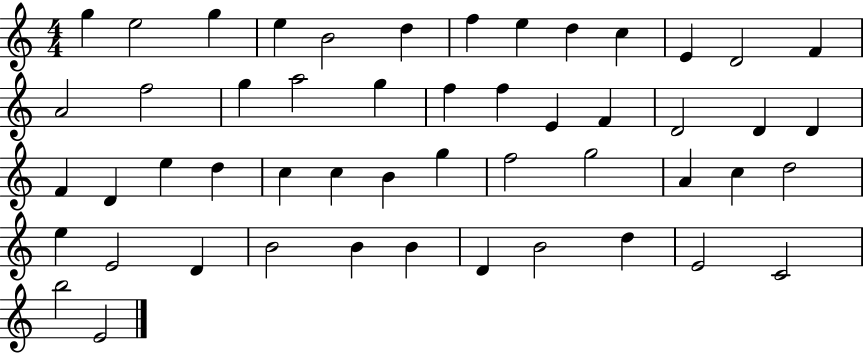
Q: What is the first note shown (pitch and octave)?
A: G5